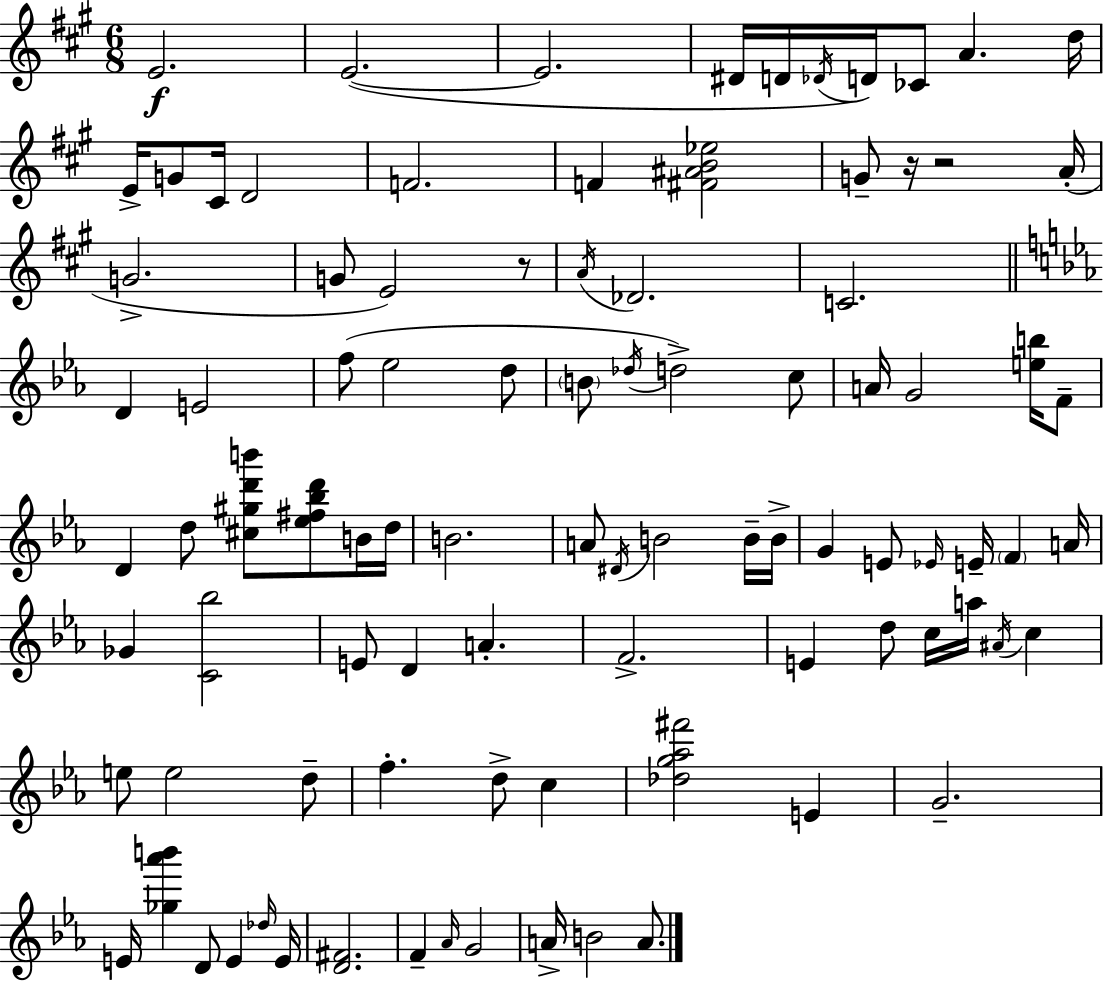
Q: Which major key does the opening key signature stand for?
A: A major